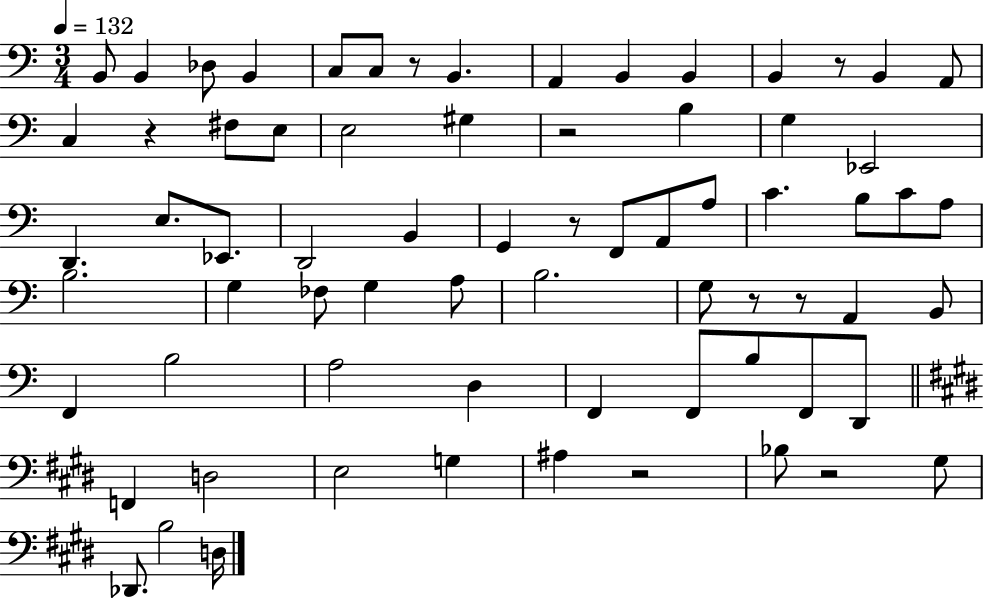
X:1
T:
M:3/4
L:1/8
Q:1/4=132
K:C clef=bass
B,, B,,2 _D, B,,2 | C, C, z B,,3 | A,,2 B,,2 B,,2 | B,,2 z B,,2 A,, |
C,2 z2 ^F, E, | E,4 ^G,2 | z4 B,2 | G,2 _E,,4 |
D,,3 E,3/2 _E,,3/2 | D,,4 B,,2 | G,,2 z F,, A,, A, | C3 B, C A, |
B,6 | G,2 _F, G,2 A, | B,6 | G, z z A,,2 B,, |
F,,2 B,4 | A,4 D,2 | F,,2 F,, B, F,, D,, ||
K:E clef=bass
=F,,2 =D,4 | E,4 =G,2 | ^A,2 z4 | _B, z4 G, |
_D,,3/2 B,4 =D,/2 |]